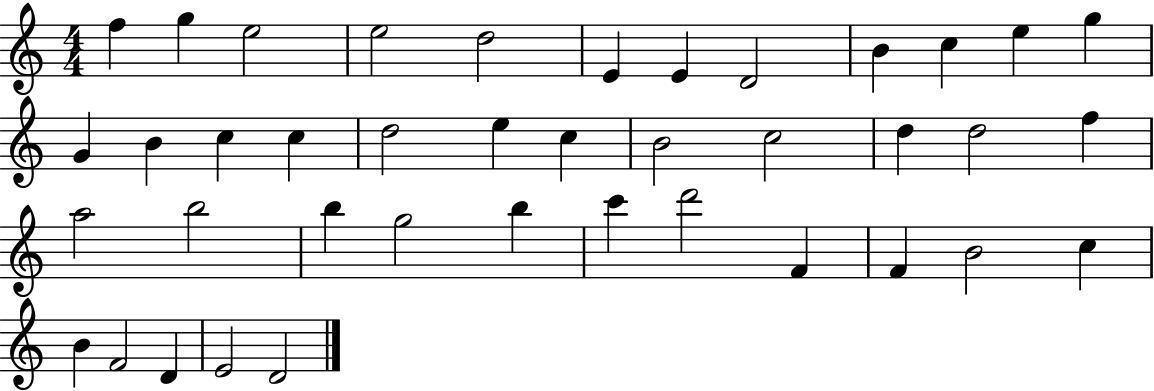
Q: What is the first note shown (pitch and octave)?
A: F5